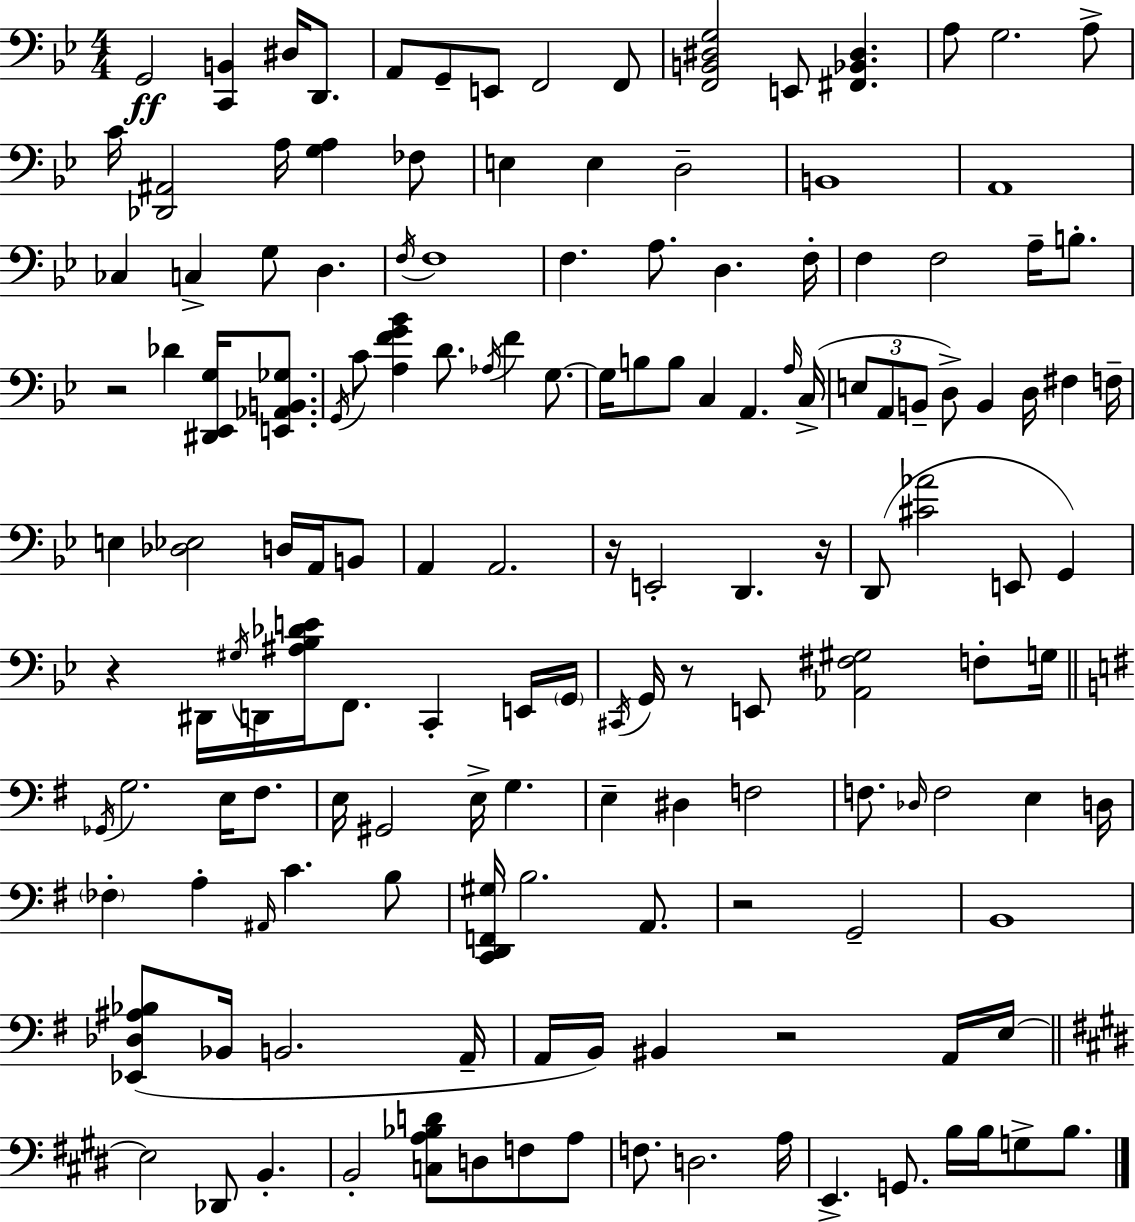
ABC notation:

X:1
T:
M:4/4
L:1/8
K:Gm clef=bass
!ff!G,,4 [C,,=B,,]2 ^D,/2 =D,,3/2 | A,, !tenuto!G,, =E,, F,,4 F,, | [F,,=B,,^D,G,]4 =E,, [^F,,_B,,^D,]3 | A, G,6 !accent!A, |
C/2 [_D,,^A,,]4 =A,/2 [G,=A,]2 _F, | =E,2 =E,2 !tenuto!D,4 | =B,,8 | A,,8 |
_C,2 !accent!=C,2 G, D,3 | {/F,/2} F,8 | F,3 A,3/2 D,3 .F,/2 | F,2 F,4 !tenuto!A,/2 .=B,3/2 |
z4 _D2 [^D,,E,,G,]/2 [=E,,_A,,=B,,_G,]3/2 | {/G,,/2} C [A,FGB]2 D3/2 {/_A,/2} F2 G,3/2- | G,/2 =B, =B, C,2 A,,3 {A,/2} (!accent!C,/2 | (3=E, A,, !tenuto!=B,, !accent!D,) =B,,2 D,/2 ^F,2 !tenuto!=F,/2 |
=E,2 [_D,_E,]4 =D,/2 A,,/2 =B,, | A,,2 A,,6 | z/2 .=E,,4 D,,3 z/2 | (D,, [^C_A]4 =E,, G,,2) |
z2 ^D,,/2 {/^G,/2} =D,,/2 [^A,B,_D=E]/2 F,,3/2 .C,,2 =E,,/2 =G,,/2 | {/^C,,/2} G,,/2 z =E,, [_A,,^F,^G,]4 .=F, =G,/2 ||
K:G clef=bass
{/_G,,/2} =G,6 E,/2 F,3/2 | E,/2 ^G,,4 !accent!E,/2 =G,3 | !tenuto!E,2 ^D,2 =F,4 | =F,3/2 {_D,/2} =F,4 E,2 =D,/2 |
._F,2 .A,2 {^A,,/2} C3 B, | [C,,D,,=F,,^G,]/2 B,6 A,,3/2 | z4 !tenuto!G,,4 | B,,8 |
([_E,,_D,^A,_B,] _B,,/2 =B,,6 !tenuto!=A,,/2 | A,,/2 B,,/2) ^B,,2 z4 A,,/2 E,/2- ||
K:E clef=bass
E,4 _D,, .B,,3 | .B,,4 [=C,A,_B,=D] =D, =F, A, | =F,3/2 =D,6 A,/2 | !accent!E,,3 =G,,3/2 B,/2 B,/2 !accent!=G, B,3/2 |]